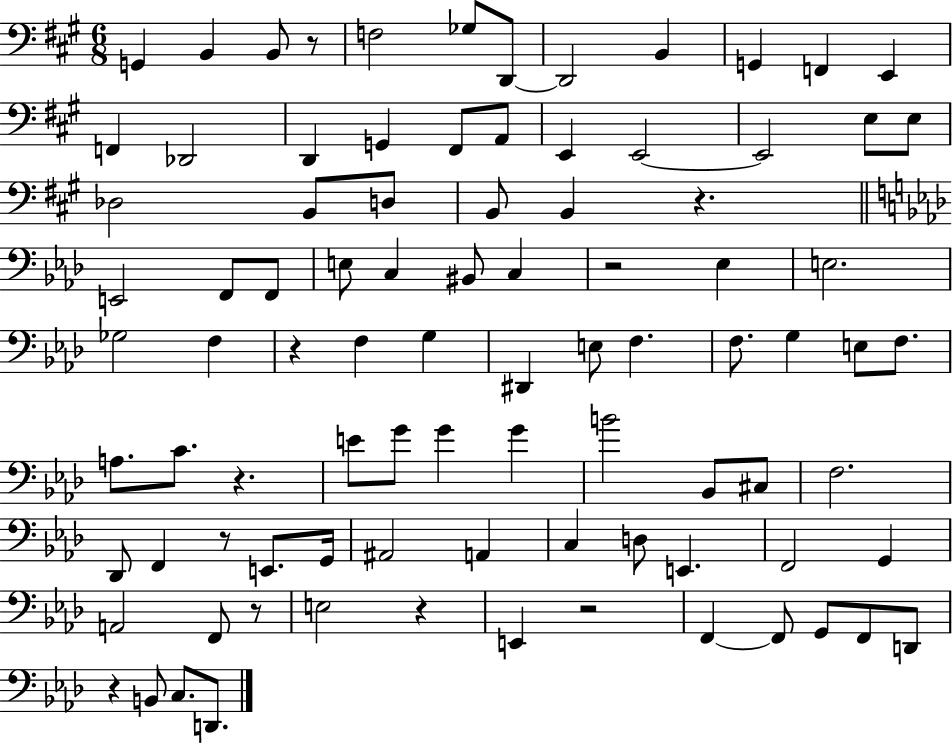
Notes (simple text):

G2/q B2/q B2/e R/e F3/h Gb3/e D2/e D2/h B2/q G2/q F2/q E2/q F2/q Db2/h D2/q G2/q F#2/e A2/e E2/q E2/h E2/h E3/e E3/e Db3/h B2/e D3/e B2/e B2/q R/q. E2/h F2/e F2/e E3/e C3/q B#2/e C3/q R/h Eb3/q E3/h. Gb3/h F3/q R/q F3/q G3/q D#2/q E3/e F3/q. F3/e. G3/q E3/e F3/e. A3/e. C4/e. R/q. E4/e G4/e G4/q G4/q B4/h Bb2/e C#3/e F3/h. Db2/e F2/q R/e E2/e. G2/s A#2/h A2/q C3/q D3/e E2/q. F2/h G2/q A2/h F2/e R/e E3/h R/q E2/q R/h F2/q F2/e G2/e F2/e D2/e R/q B2/e C3/e. D2/e.